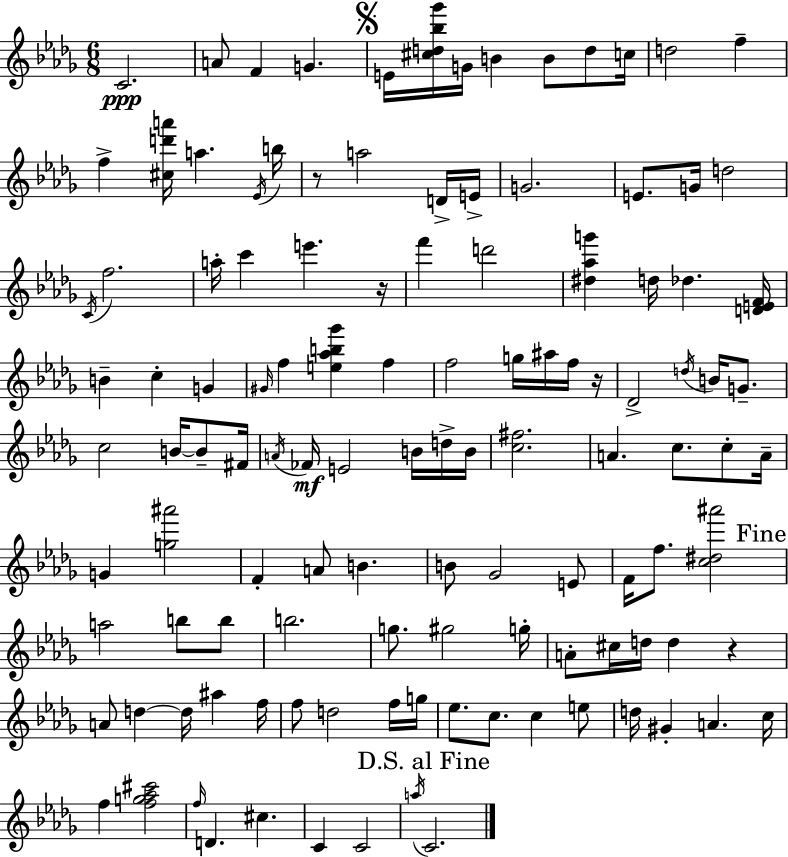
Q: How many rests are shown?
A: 4